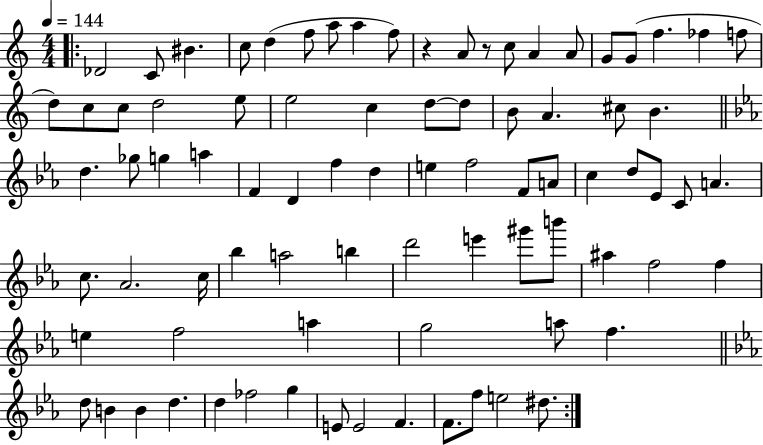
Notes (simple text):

Db4/h C4/e B#4/q. C5/e D5/q F5/e A5/e A5/q F5/e R/q A4/e R/e C5/e A4/q A4/e G4/e G4/e F5/q. Fb5/q F5/e D5/e C5/e C5/e D5/h E5/e E5/h C5/q D5/e D5/e B4/e A4/q. C#5/e B4/q. D5/q. Gb5/e G5/q A5/q F4/q D4/q F5/q D5/q E5/q F5/h F4/e A4/e C5/q D5/e Eb4/e C4/e A4/q. C5/e. Ab4/h. C5/s Bb5/q A5/h B5/q D6/h E6/q G#6/e B6/e A#5/q F5/h F5/q E5/q F5/h A5/q G5/h A5/e F5/q. D5/e B4/q B4/q D5/q. D5/q Fb5/h G5/q E4/e E4/h F4/q. F4/e. F5/e E5/h D#5/e.